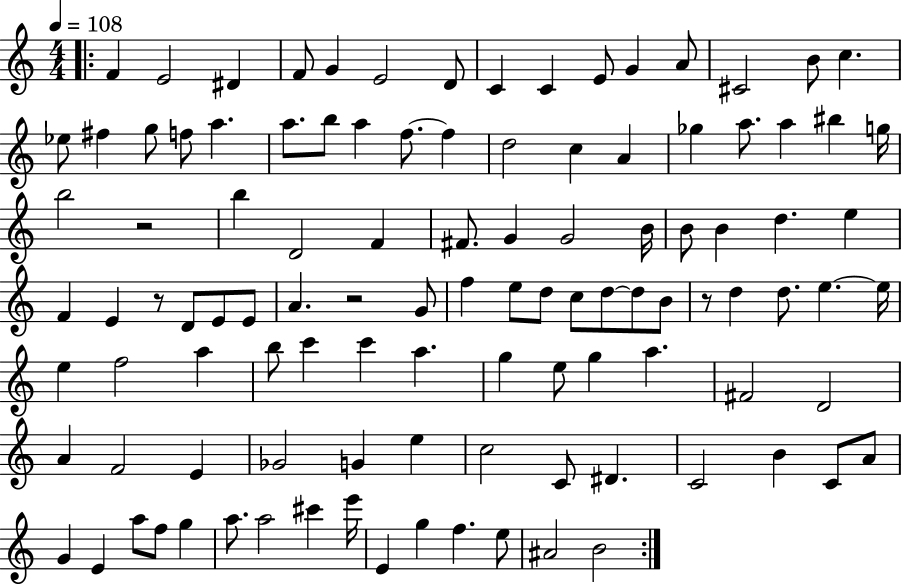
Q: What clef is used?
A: treble